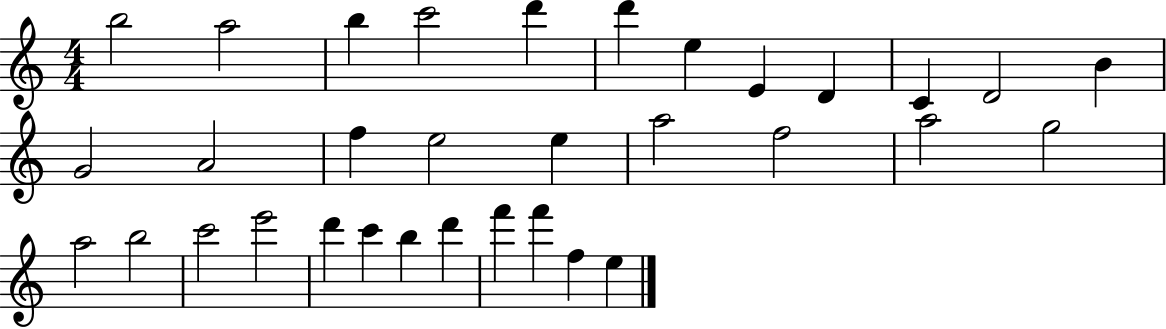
{
  \clef treble
  \numericTimeSignature
  \time 4/4
  \key c \major
  b''2 a''2 | b''4 c'''2 d'''4 | d'''4 e''4 e'4 d'4 | c'4 d'2 b'4 | \break g'2 a'2 | f''4 e''2 e''4 | a''2 f''2 | a''2 g''2 | \break a''2 b''2 | c'''2 e'''2 | d'''4 c'''4 b''4 d'''4 | f'''4 f'''4 f''4 e''4 | \break \bar "|."
}